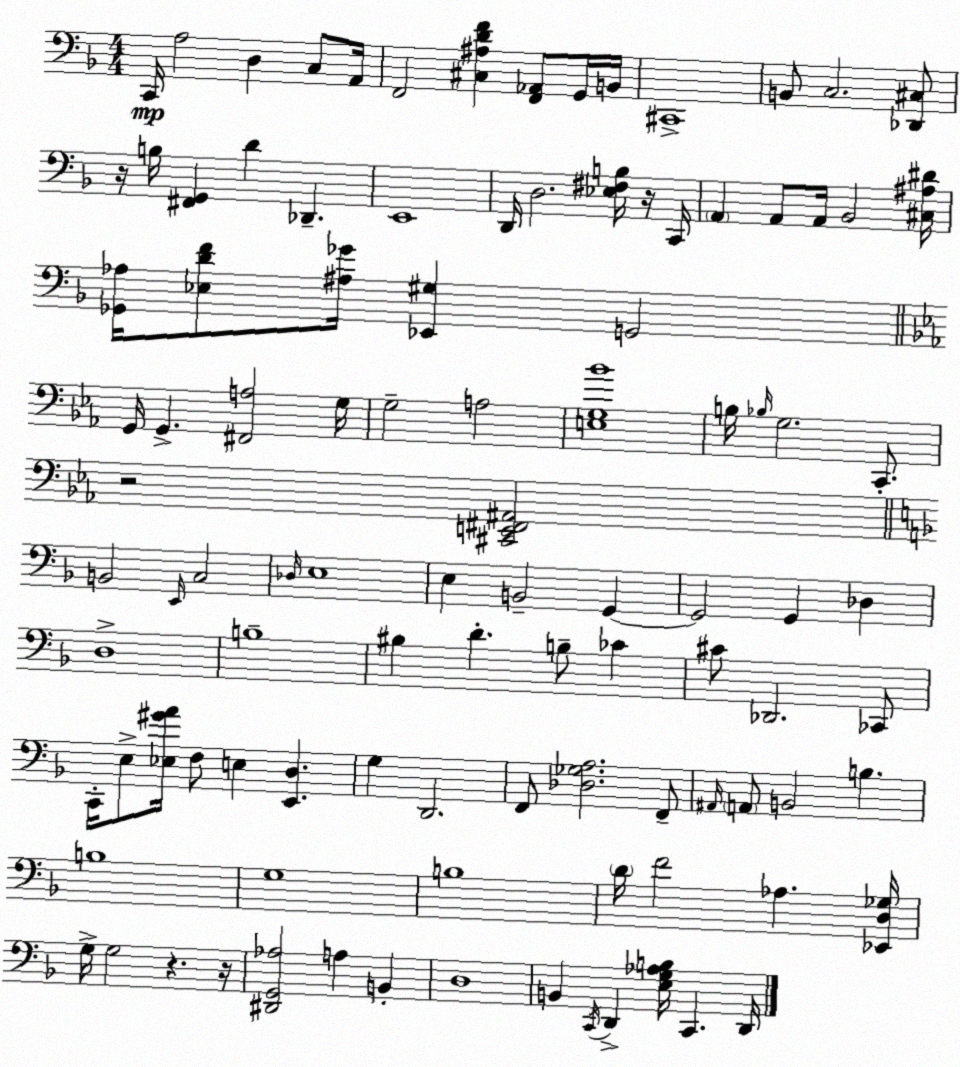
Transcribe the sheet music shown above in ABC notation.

X:1
T:
M:4/4
L:1/8
K:F clef=bass
!mp!C,,/2 A,4 D,2 C, A,,/2 | F,,4 [^C,^A,DF]2 [F,,_A,,] G,,/2 =B,,/2 | !accent!^C,,8 | =B,, C,6 [_D,,^C,] |
z/2 =B,/2 [^F,,G,,]2 D2 !tenuto!_D,,3 | E,,8 | D,,/2 D,6 [_E,^F,=B,]/2 z/2 C,,/2 | A,,2 A,, A,,/2 B,,4 [^C,^A,^D]/2 |
[_G,,_A,]/2 [_E,DF] [^A,_G]/2 [_E,,^G,]2 =G,,4 ||
K:Eb clef=bass
G,,/2 !accent!G,,3 [^F,,=A,]4 G,/2 | !tenuto!G,4 =A,4 | [=E,G,B]8 | =B,/2 {_B,/2} G,6 .C,,3/2 |
z4 [^C,,=E,,^F,,^A,,]4 ||
K:F clef=bass
=B,,4 {E,,/2} C,4 | {_D,/2} E,8 | E,2 !tenuto!=B,,4 G,,2- | G,,4 G,,2 _D,2 |
!accent!D,8 | !tenuto!=B,8 | ^B,2 .D3 !tenuto!=B, _C2 | ^C _D,,6 _C,, |
.C,,/2 !accent!E, [_E,^GA]/2 F, =E,2 [=E,,D,]3 | G,2 D,,6 | F,, [_D,_G,A,]6 !tenuto!F,, | {^A,,/2} =A,, =B,,4 =B,3 |
=B,8 | G,8 | =B,8 | D/2 F4 _A,3 [_E,,D,_G,]/2 |
!accent!G,/2 G,4 z3 z/2 | [^D,,G,,_A,]4 =A,2 .=B,,2 | D,8 | =B,,2 {/C,,/2} !accent!D,,2 [E,G,_A,=B,]/2 C,,3 D,,/2 |]